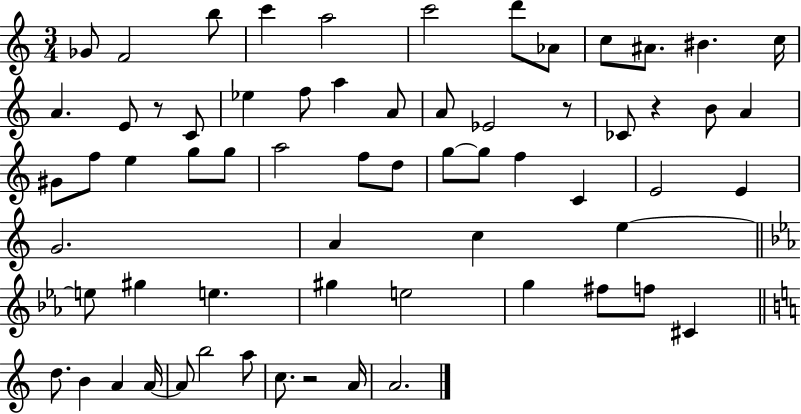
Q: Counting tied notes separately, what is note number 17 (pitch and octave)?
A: F5